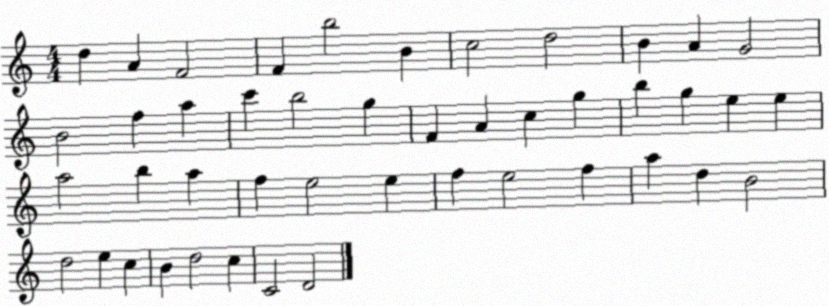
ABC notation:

X:1
T:
M:4/4
L:1/8
K:C
d2 A2 F4 | F2 b4 B2 | c4 d4 | B2 A2 G4 |
B4 f2 a2 | c'2 b4 g2 | F2 A2 c2 g2 | b2 g2 e2 e2 |
a4 b2 a2 | f2 e4 e2 | f2 e4 f2 | a2 d2 B4 |
d4 e2 c2 | B2 d4 c2 | C4 D4 |]